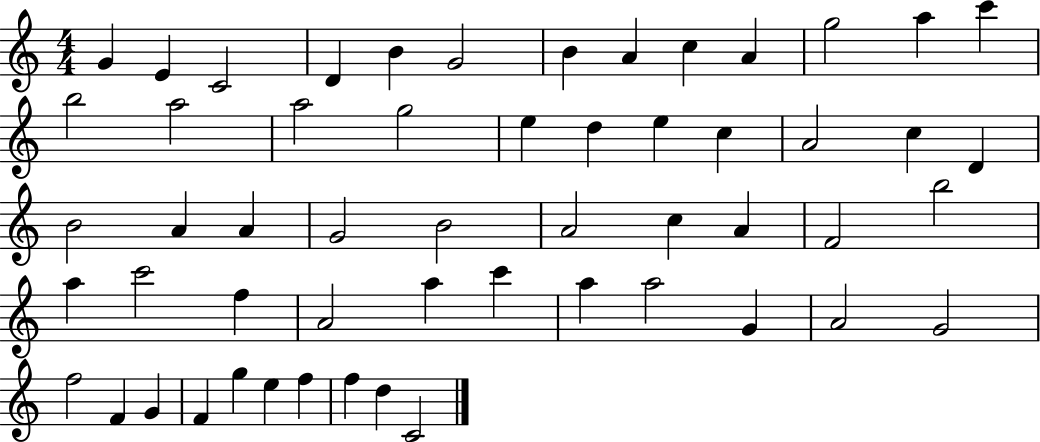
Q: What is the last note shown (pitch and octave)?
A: C4